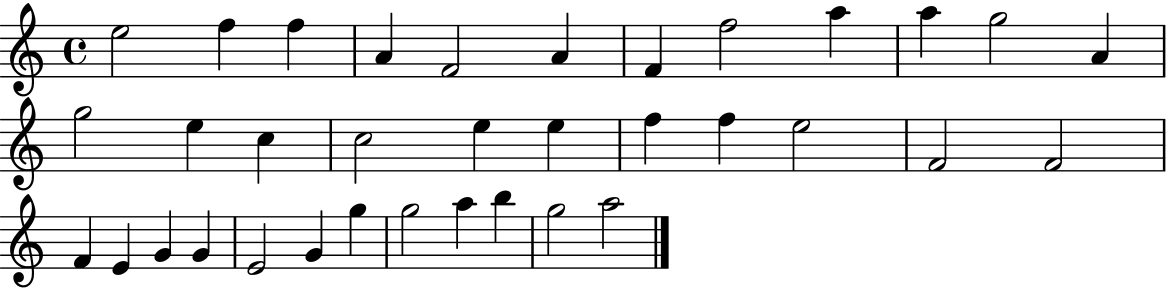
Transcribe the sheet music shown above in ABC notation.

X:1
T:
M:C
L:1/8
K:C
e4 f2 f2 | A2 F4 A2 | F2 f4 a2 | a2 g4 A2 |
g4 e2 c2 | c4 e2 e2 | f2 f2 e4 | F4 F4 |
F2 E2 G2 G2 | E4 G2 g2 | g4 a2 b2 | g4 a4 |]